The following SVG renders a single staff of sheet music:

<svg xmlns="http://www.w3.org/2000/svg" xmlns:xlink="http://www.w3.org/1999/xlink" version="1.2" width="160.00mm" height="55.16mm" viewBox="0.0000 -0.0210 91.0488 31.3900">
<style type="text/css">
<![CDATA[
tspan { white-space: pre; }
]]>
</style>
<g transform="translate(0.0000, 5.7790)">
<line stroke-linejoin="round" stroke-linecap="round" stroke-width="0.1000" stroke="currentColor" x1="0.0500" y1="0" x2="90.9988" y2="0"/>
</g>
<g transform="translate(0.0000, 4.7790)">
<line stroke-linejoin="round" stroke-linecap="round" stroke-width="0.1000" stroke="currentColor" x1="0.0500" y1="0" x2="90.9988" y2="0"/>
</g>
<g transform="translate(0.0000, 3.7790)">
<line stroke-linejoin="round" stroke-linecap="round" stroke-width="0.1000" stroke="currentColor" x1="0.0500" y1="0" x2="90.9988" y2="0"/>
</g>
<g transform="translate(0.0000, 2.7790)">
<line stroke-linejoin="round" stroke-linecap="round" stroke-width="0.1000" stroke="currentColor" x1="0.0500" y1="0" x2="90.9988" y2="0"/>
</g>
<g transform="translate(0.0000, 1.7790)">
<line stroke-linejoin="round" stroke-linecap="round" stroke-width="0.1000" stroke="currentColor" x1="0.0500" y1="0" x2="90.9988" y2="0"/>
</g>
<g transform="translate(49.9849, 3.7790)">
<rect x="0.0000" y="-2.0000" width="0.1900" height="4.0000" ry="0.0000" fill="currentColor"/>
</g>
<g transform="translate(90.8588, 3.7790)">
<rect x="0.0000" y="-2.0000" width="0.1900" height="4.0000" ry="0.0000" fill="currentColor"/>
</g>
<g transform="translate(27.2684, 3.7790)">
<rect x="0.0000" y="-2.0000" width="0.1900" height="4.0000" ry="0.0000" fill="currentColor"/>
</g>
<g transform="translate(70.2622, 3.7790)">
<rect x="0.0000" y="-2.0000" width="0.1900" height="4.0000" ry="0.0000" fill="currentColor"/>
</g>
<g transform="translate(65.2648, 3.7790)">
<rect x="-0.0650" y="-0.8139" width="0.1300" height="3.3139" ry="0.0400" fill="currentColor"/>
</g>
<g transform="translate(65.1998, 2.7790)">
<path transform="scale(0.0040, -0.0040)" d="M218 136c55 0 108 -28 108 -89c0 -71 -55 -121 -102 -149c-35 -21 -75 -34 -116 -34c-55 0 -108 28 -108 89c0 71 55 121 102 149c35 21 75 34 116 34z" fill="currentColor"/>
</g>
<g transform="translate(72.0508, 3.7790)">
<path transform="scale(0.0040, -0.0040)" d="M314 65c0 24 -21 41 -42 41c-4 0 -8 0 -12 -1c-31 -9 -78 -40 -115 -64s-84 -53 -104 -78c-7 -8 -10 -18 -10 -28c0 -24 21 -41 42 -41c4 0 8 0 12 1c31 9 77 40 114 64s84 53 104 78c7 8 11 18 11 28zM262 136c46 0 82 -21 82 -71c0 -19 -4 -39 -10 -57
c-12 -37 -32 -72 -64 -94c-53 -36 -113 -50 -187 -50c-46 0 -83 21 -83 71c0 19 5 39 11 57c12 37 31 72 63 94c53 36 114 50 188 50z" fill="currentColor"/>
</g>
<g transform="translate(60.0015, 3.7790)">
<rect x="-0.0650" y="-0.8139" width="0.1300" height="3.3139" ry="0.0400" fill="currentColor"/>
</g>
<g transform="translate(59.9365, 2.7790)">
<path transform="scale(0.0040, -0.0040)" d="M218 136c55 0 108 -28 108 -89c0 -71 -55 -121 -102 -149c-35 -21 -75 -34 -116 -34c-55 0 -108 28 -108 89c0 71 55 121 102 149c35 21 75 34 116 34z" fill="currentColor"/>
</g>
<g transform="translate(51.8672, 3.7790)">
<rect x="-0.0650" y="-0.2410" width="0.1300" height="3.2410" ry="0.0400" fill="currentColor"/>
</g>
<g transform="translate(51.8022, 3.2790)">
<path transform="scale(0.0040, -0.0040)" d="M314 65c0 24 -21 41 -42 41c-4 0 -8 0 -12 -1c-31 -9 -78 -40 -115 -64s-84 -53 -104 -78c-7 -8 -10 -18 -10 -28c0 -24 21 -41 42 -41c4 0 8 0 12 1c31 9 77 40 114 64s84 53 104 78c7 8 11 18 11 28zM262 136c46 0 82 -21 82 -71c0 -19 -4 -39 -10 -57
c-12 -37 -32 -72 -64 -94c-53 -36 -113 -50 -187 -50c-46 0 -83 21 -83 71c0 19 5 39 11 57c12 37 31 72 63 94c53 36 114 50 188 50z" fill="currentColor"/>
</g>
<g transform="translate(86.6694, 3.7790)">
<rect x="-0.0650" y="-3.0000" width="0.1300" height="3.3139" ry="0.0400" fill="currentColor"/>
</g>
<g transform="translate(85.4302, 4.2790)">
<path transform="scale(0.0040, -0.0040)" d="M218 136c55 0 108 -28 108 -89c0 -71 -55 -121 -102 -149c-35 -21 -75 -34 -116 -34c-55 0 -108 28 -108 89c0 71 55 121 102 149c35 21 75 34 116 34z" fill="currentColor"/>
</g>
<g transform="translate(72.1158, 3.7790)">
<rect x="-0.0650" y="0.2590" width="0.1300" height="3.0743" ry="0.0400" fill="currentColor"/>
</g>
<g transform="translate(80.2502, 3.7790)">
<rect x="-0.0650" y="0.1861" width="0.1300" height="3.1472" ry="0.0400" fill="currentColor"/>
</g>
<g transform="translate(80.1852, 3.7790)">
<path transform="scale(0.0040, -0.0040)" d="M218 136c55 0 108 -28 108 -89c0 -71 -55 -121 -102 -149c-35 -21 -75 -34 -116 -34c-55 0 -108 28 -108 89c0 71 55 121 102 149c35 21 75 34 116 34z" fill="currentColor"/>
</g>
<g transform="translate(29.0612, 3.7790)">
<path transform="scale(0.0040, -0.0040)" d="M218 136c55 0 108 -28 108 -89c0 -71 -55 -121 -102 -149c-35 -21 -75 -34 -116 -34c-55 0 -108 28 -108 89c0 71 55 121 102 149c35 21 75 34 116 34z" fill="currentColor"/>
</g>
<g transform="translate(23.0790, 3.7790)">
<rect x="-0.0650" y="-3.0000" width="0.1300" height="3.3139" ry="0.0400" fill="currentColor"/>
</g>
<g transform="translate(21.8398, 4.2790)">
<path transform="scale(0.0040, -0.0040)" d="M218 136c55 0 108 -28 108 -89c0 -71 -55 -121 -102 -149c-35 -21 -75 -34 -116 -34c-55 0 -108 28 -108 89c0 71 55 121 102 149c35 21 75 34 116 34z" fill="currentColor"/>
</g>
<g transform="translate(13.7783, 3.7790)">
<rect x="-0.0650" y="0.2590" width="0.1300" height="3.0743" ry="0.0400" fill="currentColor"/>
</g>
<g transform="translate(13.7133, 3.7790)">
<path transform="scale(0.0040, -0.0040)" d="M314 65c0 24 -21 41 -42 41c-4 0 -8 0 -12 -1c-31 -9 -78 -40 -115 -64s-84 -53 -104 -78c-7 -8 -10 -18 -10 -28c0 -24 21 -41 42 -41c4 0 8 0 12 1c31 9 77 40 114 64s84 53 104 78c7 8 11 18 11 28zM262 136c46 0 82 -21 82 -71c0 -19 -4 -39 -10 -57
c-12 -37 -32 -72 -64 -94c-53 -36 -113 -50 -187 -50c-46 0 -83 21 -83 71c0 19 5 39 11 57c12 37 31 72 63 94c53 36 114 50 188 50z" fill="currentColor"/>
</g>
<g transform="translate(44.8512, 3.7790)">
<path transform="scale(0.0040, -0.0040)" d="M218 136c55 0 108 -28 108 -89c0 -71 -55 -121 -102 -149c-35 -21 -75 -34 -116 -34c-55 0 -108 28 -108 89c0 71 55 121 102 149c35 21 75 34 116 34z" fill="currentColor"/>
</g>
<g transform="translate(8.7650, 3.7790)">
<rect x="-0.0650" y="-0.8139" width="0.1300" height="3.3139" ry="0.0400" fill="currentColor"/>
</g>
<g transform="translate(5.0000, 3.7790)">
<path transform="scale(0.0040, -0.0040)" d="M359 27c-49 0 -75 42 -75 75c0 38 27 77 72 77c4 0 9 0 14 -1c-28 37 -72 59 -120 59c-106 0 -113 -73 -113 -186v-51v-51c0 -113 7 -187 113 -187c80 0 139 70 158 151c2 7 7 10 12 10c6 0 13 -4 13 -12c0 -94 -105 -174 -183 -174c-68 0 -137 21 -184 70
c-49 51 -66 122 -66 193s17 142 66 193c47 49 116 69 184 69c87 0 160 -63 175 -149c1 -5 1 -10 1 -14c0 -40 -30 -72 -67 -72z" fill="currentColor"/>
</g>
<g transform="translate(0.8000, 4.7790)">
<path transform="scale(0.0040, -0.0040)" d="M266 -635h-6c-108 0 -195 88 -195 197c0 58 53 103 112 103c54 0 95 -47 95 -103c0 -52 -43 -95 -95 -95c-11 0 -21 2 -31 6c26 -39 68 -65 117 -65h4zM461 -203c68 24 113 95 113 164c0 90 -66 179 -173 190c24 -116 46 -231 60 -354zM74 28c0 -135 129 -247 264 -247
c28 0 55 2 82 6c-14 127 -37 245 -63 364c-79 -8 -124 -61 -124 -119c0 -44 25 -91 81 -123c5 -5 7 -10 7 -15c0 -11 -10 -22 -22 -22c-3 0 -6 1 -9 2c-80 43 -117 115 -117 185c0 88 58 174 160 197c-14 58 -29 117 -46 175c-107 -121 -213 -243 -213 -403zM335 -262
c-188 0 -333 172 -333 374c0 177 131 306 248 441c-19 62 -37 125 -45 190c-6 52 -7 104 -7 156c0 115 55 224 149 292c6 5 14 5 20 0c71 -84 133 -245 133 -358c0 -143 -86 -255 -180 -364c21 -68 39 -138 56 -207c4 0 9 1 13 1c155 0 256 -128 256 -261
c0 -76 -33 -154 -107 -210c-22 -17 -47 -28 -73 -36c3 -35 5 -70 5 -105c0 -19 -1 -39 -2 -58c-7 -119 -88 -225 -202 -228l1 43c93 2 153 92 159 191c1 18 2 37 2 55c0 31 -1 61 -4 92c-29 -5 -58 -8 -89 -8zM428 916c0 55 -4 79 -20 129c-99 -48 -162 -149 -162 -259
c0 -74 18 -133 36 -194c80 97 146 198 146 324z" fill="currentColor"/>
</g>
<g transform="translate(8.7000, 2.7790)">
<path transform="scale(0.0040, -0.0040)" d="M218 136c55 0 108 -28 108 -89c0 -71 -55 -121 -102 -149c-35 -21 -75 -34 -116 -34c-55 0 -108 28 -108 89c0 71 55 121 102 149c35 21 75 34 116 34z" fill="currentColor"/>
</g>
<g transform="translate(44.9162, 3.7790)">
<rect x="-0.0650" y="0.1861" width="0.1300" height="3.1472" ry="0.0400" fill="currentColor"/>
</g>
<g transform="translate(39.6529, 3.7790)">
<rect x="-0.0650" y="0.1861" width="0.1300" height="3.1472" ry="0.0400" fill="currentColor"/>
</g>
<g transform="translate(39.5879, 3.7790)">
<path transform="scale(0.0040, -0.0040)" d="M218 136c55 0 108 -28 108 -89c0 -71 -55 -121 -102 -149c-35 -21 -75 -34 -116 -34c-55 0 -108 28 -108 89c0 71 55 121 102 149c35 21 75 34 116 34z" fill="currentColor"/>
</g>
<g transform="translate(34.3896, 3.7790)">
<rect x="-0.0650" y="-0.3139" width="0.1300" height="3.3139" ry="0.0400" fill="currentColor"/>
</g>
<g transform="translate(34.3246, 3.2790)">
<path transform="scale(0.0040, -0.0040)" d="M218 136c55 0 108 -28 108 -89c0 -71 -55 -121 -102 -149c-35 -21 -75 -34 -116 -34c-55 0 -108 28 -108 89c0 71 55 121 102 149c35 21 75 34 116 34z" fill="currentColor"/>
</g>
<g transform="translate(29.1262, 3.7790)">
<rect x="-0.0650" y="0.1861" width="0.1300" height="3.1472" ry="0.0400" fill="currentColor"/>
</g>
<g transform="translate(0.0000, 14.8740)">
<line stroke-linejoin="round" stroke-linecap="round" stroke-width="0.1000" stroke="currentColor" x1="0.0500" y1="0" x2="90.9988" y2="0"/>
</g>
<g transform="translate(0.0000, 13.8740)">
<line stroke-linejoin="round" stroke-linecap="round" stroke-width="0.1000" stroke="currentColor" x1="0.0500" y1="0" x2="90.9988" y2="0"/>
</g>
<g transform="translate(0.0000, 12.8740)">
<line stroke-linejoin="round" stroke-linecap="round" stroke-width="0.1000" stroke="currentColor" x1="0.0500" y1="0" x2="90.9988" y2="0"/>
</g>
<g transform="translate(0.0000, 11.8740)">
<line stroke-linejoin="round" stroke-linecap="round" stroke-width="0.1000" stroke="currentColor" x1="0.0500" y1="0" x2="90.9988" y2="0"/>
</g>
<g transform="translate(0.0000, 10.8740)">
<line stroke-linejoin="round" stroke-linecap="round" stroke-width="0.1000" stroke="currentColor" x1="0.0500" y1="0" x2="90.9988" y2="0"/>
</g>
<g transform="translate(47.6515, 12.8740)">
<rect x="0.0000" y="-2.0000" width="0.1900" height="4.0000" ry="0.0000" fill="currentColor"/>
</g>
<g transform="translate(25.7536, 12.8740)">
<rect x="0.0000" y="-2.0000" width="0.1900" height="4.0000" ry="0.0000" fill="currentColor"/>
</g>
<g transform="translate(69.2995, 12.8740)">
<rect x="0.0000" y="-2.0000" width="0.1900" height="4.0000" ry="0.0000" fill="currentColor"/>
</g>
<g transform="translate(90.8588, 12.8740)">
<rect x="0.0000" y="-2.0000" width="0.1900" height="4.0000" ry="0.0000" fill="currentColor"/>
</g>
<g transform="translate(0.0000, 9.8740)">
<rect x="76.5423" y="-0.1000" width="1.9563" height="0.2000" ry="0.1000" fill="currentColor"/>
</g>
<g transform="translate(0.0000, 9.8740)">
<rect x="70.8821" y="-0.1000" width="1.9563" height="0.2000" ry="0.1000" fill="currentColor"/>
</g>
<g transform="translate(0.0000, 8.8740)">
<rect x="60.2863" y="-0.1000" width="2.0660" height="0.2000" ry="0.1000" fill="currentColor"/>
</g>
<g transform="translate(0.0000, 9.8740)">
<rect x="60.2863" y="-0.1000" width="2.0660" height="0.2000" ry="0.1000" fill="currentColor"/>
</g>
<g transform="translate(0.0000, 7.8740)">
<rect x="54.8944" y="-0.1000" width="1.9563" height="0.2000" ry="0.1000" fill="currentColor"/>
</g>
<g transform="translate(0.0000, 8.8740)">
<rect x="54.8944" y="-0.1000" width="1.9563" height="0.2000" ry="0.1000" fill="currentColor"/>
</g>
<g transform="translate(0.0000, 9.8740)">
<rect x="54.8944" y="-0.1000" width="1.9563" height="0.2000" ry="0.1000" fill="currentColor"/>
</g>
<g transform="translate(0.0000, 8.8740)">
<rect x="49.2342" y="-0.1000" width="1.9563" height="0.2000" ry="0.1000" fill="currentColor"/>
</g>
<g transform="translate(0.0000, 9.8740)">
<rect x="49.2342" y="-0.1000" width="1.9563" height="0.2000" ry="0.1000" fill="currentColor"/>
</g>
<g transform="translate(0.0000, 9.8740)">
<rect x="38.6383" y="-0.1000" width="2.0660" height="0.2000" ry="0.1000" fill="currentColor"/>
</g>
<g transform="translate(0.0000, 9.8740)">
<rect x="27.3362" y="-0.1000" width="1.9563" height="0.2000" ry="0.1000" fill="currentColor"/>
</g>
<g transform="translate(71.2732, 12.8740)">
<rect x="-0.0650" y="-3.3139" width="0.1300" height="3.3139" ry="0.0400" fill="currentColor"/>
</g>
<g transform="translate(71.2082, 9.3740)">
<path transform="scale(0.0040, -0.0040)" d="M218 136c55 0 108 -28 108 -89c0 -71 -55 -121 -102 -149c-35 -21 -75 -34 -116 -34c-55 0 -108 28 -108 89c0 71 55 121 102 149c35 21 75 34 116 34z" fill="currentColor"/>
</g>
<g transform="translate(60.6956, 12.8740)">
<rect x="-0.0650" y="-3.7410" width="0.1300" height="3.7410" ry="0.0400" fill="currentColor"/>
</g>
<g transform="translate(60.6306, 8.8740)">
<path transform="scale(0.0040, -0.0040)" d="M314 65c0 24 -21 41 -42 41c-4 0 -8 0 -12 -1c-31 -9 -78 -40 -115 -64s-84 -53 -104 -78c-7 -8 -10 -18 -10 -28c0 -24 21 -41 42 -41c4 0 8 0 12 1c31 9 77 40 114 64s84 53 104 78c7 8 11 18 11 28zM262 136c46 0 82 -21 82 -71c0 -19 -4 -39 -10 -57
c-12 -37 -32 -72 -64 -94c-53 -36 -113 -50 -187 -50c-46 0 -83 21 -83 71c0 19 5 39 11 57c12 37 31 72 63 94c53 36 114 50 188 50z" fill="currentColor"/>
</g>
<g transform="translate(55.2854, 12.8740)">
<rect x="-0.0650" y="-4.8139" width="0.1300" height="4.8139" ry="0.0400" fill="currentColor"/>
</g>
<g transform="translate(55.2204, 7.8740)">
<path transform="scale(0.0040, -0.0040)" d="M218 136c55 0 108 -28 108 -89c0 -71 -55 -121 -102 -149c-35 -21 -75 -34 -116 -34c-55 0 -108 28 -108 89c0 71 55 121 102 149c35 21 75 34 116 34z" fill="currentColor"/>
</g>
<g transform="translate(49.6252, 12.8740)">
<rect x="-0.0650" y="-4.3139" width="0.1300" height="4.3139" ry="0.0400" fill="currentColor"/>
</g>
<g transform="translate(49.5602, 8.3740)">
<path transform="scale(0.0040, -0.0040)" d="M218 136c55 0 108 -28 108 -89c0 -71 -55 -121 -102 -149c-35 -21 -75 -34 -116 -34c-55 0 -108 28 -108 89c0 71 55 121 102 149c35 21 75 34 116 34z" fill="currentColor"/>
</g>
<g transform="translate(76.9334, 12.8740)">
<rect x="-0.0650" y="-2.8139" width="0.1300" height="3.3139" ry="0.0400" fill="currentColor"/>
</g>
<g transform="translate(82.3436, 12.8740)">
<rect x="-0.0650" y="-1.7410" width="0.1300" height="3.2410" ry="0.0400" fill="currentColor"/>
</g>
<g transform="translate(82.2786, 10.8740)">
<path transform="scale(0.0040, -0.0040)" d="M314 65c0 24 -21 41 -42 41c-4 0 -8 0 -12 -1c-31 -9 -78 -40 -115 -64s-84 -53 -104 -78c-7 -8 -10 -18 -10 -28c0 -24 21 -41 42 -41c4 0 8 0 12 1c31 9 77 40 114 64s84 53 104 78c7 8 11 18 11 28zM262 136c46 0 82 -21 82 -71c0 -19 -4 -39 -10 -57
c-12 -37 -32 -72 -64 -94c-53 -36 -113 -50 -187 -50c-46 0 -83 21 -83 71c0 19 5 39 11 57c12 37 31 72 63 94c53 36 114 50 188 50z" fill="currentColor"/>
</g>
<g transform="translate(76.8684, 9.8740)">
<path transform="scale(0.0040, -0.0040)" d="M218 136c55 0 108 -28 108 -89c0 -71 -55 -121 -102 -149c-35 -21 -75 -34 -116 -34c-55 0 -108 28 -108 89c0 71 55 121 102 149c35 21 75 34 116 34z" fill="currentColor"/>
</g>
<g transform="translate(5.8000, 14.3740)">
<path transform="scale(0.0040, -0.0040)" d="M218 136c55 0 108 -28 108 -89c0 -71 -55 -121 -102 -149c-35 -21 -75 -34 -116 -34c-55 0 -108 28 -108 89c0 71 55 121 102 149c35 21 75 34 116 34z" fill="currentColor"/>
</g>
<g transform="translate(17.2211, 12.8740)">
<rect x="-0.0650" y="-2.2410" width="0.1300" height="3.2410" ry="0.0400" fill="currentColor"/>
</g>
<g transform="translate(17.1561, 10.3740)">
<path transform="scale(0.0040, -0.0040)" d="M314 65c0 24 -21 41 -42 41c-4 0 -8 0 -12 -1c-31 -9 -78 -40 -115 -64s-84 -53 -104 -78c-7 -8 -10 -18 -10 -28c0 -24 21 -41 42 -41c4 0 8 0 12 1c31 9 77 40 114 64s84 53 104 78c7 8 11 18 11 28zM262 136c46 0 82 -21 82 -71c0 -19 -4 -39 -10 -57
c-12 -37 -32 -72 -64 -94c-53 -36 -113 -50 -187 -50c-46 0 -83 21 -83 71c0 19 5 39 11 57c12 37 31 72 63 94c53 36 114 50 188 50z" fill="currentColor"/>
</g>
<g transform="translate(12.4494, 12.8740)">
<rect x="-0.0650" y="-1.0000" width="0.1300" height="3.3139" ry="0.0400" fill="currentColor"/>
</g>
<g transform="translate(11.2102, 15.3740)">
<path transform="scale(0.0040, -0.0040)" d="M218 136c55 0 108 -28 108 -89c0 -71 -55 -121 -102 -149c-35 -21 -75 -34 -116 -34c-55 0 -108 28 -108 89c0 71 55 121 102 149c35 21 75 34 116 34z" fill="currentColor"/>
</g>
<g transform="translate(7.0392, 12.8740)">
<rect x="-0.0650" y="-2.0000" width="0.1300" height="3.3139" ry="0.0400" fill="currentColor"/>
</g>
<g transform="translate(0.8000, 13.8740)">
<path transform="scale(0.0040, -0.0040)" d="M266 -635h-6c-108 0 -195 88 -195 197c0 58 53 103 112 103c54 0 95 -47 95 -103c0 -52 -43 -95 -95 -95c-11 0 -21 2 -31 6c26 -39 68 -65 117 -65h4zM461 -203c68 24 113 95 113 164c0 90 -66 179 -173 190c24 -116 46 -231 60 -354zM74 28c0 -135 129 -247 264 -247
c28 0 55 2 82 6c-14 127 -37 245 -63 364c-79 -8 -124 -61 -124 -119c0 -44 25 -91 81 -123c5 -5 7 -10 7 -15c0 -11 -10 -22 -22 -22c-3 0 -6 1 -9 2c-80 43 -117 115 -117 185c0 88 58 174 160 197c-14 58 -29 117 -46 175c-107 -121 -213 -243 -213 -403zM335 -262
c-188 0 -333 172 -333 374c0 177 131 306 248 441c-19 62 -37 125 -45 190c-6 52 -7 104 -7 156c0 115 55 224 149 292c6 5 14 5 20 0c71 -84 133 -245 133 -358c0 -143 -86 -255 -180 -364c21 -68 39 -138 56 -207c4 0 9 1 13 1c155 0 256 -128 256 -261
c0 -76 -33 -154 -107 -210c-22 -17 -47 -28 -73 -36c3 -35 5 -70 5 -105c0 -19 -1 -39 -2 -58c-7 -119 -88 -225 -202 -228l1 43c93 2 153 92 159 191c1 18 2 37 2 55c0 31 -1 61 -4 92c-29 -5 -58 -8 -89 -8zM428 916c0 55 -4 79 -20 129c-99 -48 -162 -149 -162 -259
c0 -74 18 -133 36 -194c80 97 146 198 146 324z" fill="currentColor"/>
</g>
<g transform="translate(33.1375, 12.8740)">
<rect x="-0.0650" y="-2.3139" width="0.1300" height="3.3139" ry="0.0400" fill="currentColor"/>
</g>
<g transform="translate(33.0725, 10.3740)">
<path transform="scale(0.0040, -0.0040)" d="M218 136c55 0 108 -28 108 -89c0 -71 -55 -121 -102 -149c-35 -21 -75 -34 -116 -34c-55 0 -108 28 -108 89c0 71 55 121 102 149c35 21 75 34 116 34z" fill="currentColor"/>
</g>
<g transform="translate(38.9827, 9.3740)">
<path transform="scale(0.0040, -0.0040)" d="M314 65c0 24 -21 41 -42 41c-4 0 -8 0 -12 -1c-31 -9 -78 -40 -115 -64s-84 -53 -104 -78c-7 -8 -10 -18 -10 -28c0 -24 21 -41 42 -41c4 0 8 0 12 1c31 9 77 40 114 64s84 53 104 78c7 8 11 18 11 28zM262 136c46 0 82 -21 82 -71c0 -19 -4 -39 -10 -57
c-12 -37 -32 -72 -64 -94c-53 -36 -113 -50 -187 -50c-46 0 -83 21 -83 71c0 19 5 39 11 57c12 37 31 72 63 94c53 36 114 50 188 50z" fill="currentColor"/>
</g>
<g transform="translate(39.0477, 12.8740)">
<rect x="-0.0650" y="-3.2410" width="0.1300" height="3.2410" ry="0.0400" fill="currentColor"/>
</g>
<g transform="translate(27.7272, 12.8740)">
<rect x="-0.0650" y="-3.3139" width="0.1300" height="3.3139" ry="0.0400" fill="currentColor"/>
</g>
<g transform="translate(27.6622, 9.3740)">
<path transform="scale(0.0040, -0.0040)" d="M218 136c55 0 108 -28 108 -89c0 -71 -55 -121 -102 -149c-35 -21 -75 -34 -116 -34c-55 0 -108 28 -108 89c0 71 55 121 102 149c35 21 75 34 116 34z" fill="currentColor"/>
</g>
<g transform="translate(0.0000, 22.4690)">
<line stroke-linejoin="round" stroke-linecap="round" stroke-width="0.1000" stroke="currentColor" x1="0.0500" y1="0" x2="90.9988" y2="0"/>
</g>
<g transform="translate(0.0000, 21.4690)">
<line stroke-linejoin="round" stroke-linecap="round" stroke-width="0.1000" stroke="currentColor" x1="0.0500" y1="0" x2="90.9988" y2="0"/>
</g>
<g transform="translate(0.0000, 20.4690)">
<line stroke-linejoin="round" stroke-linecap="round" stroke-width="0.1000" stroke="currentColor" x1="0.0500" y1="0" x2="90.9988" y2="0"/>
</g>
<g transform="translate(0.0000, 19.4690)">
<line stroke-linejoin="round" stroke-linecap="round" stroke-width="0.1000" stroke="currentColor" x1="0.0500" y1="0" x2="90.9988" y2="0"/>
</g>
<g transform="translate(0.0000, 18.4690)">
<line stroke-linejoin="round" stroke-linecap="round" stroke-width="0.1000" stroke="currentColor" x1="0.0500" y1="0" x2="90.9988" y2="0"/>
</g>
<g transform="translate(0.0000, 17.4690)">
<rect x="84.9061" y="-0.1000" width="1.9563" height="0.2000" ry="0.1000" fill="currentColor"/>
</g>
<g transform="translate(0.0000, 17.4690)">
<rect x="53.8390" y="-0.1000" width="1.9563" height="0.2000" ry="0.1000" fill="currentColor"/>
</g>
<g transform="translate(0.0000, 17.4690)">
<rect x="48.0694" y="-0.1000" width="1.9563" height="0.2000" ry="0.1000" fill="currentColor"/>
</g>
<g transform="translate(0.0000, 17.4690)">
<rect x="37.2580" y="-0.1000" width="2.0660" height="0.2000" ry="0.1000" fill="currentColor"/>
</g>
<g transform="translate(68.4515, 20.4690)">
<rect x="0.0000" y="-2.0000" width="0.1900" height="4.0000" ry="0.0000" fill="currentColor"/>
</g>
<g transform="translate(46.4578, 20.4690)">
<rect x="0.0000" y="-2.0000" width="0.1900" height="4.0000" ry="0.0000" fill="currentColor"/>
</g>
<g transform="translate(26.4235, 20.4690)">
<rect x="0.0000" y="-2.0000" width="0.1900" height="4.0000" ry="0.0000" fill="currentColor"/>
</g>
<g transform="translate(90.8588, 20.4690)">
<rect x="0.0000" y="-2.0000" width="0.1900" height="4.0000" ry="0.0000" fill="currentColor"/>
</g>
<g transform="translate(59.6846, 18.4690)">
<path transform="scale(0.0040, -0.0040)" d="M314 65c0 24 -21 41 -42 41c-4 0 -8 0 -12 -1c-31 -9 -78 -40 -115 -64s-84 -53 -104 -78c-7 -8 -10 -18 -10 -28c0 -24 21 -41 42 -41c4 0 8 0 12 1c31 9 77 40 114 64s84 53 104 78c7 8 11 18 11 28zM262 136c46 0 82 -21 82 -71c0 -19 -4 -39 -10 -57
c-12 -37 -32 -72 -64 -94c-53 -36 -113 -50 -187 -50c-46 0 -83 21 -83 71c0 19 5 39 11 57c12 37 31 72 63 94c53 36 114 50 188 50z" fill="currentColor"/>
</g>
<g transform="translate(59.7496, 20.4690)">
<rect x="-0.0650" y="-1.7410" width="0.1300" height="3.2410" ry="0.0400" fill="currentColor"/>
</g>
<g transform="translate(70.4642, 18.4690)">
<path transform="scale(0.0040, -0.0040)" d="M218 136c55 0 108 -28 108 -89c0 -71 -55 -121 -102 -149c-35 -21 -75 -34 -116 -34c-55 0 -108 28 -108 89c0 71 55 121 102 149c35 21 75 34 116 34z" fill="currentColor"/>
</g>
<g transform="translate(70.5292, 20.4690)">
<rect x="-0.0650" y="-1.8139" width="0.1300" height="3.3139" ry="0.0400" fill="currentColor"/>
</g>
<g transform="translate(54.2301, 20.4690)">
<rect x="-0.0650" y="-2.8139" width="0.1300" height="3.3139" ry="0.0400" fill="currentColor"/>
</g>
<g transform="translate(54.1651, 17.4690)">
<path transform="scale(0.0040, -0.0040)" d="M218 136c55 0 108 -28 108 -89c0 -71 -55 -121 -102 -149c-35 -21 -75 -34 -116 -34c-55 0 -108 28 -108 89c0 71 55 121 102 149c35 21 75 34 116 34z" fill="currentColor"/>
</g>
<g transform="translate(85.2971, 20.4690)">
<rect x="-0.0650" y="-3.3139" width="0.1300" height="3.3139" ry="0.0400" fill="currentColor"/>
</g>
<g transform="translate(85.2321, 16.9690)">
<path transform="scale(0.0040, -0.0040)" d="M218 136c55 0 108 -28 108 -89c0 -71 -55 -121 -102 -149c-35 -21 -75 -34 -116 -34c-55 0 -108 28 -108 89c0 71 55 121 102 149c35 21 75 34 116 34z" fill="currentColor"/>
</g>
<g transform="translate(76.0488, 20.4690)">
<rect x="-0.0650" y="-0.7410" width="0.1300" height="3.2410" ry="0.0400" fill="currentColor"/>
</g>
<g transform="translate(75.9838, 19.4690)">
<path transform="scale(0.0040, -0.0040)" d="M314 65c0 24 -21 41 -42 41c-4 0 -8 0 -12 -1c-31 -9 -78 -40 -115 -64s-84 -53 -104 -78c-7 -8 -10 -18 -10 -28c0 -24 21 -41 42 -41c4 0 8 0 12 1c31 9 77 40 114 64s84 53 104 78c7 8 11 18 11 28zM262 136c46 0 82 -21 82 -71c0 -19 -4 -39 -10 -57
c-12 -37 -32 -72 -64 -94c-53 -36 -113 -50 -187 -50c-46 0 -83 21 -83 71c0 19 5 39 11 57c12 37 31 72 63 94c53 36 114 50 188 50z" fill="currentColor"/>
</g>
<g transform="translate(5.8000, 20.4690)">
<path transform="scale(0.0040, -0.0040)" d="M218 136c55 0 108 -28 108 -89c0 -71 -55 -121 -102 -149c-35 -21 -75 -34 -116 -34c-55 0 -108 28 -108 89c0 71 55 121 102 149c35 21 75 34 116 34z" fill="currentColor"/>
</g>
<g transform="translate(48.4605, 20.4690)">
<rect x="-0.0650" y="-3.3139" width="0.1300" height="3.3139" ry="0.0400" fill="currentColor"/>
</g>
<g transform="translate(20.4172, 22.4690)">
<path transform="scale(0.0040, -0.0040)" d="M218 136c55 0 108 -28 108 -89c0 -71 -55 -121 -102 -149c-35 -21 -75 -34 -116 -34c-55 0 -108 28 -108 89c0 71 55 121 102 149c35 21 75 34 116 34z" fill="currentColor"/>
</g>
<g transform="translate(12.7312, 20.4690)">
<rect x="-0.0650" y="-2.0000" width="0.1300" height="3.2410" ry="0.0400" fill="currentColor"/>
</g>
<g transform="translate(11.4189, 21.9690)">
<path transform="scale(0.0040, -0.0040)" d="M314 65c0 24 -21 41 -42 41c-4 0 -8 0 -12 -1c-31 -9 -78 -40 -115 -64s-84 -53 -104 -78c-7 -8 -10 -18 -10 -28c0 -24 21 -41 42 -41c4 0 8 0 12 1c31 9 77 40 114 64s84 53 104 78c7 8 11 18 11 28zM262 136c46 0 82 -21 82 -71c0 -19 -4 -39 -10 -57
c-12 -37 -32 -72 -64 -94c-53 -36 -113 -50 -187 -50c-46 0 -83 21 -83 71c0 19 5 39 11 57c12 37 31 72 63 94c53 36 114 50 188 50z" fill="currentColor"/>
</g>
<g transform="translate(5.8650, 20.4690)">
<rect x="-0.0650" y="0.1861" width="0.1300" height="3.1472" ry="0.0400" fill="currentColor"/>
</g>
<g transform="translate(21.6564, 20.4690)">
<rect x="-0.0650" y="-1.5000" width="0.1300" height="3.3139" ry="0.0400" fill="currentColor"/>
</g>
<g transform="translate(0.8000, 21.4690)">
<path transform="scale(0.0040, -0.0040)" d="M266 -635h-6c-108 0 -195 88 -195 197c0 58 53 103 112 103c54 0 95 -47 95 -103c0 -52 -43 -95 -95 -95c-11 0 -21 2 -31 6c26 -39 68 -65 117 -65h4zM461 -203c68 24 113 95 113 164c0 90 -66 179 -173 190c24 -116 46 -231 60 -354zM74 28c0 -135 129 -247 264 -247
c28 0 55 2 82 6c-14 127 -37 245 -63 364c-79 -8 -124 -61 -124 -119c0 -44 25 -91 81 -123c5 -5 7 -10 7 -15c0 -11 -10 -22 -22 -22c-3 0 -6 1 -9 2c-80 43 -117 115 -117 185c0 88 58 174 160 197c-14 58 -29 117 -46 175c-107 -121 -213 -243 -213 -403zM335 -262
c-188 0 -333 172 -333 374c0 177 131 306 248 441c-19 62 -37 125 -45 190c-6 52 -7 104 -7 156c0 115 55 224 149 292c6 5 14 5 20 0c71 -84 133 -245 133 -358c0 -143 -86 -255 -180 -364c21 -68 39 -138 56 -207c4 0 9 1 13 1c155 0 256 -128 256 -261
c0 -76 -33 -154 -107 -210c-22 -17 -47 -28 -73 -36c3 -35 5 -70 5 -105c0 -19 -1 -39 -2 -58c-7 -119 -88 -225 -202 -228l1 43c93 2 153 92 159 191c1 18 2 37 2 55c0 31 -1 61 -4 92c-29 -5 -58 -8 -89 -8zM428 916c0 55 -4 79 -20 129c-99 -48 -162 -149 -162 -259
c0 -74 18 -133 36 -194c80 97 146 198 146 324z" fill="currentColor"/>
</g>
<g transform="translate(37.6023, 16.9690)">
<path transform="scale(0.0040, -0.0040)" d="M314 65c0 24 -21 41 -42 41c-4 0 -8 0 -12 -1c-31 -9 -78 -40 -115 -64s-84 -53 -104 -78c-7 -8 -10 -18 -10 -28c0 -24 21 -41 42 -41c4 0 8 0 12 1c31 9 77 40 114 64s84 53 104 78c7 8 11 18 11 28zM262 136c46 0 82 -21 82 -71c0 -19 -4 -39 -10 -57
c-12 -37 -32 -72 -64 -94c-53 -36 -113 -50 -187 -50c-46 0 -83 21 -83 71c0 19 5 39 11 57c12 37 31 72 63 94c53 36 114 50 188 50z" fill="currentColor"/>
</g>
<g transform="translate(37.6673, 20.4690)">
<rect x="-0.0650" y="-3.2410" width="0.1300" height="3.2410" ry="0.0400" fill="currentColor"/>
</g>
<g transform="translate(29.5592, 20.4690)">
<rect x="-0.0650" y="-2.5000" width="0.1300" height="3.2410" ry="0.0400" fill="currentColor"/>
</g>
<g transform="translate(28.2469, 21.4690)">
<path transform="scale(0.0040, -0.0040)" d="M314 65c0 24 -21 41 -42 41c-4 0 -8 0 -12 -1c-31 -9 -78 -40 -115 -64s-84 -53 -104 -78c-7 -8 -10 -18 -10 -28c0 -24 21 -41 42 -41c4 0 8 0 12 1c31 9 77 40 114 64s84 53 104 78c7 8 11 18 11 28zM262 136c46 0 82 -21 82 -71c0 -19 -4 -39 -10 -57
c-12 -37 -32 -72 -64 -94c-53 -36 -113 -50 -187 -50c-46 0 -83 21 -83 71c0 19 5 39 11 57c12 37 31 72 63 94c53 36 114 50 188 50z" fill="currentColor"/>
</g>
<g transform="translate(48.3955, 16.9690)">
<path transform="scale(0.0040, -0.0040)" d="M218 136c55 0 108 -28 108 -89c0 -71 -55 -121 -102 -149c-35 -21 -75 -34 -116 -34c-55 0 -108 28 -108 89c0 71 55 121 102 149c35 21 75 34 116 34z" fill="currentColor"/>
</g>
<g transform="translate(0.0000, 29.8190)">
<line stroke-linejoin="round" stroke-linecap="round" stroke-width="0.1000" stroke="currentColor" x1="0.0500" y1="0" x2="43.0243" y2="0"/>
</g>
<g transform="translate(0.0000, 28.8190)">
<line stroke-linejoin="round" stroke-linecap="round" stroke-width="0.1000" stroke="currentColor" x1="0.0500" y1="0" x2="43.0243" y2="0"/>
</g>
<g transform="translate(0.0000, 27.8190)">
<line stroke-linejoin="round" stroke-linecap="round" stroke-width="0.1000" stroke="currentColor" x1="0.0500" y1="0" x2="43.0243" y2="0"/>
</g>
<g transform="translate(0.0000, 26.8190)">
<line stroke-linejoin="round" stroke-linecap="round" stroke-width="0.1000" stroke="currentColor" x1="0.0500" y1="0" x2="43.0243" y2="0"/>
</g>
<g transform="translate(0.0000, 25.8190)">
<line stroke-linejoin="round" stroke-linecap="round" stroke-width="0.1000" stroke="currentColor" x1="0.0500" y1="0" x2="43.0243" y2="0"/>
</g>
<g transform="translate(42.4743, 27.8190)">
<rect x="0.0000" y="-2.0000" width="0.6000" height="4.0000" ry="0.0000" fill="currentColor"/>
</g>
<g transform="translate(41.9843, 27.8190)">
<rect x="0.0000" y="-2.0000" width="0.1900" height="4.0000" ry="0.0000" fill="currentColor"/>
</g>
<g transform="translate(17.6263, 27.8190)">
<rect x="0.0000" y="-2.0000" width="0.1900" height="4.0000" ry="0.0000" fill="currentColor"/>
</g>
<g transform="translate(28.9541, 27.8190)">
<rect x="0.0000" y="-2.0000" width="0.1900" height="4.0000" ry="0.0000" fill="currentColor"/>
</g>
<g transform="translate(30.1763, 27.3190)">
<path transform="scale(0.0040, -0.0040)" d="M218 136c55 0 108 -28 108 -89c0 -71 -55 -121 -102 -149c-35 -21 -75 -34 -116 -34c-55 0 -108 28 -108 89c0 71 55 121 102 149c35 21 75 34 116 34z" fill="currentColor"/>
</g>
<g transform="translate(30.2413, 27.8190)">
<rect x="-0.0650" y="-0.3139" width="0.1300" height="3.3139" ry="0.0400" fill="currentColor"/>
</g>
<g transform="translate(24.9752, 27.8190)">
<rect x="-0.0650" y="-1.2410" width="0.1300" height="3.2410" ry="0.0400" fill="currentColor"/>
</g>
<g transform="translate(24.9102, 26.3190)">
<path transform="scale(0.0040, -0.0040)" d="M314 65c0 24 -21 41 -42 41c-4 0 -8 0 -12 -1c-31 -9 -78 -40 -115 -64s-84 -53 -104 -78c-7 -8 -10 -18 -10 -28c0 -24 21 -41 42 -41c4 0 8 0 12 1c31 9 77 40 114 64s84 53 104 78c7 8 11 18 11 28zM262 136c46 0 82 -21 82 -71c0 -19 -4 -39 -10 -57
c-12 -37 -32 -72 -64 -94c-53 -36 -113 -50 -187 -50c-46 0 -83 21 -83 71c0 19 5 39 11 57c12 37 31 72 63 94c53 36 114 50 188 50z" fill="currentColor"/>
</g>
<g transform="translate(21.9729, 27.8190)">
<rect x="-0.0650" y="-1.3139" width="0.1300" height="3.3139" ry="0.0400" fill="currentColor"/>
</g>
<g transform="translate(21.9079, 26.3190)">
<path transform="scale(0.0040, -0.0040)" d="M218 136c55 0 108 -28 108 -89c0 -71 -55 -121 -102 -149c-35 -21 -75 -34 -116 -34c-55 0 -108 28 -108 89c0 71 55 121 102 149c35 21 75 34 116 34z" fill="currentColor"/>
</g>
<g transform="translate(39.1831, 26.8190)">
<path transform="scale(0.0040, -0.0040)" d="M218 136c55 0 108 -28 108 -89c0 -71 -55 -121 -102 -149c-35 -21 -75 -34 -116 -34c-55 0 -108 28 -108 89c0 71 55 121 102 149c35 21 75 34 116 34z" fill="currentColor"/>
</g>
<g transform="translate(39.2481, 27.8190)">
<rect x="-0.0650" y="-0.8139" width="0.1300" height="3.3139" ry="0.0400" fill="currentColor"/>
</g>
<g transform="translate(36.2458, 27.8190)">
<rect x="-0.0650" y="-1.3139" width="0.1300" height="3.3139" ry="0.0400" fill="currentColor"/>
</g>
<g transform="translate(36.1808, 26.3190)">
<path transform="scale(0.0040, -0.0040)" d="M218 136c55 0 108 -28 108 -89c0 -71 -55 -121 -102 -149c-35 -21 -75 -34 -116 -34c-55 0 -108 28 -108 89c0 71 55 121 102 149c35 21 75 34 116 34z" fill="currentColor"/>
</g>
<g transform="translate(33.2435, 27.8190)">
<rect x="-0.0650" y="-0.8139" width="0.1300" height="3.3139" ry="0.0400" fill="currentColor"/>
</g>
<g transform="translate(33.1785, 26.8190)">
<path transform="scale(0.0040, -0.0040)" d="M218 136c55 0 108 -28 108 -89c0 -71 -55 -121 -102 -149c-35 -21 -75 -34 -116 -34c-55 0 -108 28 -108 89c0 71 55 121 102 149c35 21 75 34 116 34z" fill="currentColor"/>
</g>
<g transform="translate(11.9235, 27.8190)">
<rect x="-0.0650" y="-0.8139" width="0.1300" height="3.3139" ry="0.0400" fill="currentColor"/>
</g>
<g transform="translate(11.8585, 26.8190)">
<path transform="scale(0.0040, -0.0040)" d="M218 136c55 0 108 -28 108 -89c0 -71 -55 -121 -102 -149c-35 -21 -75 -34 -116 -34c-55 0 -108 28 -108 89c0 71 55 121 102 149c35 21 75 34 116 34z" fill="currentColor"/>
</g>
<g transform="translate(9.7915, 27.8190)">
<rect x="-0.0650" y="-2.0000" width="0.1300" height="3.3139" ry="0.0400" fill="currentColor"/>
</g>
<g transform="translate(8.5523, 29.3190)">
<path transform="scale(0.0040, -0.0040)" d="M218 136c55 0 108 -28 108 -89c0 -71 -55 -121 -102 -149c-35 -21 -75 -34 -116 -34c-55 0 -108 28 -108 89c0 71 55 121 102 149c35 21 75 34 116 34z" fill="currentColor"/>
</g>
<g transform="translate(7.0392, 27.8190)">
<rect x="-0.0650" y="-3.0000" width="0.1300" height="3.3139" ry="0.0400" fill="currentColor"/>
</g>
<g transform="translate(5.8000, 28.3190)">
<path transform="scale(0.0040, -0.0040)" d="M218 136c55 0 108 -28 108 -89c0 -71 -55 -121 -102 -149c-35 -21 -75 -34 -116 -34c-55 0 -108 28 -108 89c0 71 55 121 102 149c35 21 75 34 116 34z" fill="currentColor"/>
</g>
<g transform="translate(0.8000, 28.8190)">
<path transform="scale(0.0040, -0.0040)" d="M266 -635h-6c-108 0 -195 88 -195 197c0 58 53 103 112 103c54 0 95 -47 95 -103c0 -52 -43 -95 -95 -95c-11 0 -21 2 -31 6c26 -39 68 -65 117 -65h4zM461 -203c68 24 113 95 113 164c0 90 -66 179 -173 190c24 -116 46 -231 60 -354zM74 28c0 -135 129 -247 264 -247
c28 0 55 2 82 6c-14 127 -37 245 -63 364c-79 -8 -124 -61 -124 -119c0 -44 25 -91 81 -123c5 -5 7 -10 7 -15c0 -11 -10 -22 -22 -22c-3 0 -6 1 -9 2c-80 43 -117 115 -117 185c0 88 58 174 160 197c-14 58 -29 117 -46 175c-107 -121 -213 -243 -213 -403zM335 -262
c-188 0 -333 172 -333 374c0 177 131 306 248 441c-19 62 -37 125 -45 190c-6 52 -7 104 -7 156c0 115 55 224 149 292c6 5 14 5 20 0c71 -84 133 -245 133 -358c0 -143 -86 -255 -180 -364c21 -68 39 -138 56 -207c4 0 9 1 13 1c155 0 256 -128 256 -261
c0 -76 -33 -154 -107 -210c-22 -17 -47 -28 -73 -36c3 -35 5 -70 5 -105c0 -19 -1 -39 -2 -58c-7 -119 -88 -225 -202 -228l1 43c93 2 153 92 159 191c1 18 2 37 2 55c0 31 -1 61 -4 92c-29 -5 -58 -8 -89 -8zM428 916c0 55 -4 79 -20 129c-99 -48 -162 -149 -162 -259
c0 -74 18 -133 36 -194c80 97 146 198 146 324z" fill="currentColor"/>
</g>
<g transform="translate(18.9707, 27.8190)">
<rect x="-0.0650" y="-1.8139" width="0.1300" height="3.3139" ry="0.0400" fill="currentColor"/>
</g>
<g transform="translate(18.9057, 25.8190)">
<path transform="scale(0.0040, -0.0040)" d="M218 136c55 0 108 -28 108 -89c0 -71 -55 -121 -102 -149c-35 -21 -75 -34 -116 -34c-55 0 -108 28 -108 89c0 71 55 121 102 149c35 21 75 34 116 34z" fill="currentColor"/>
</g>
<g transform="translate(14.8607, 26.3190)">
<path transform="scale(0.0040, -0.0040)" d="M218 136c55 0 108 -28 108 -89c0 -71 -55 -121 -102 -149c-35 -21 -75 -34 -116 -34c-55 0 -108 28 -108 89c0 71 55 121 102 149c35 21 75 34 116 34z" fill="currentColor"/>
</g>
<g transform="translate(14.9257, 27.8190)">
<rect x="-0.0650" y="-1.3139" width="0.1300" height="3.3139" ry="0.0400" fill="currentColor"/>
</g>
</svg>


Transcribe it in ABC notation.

X:1
T:
M:C
L:1/8
K:C
d2 B4 A2 | B2 c2 B2 B2 | c4 d2 d2 | B4 B2 A2 |
F2 D2 g4 | b2 g2 b4 | d'2 e'2 c'4 | b2 a2 f4 |
B2 F4 E2 | G4 b4 | b2 a2 f4 | f2 d4 b2 |
A2 F2 d2 e2 | f2 e2 e4 | c2 d2 e2 d2 |]